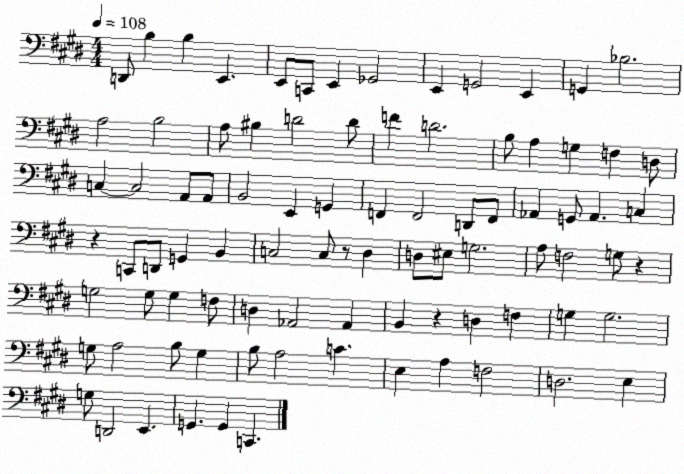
X:1
T:
M:4/4
L:1/8
Q:1/4=108
K:E clef=bass
=D,, B,2 B,2 E,,3 | E,, =C,, E,,2 _G,,4 | E,,2 =G,,4 E,,2 | =G,,2 _B,6 |
A,4 B,4 | A, ^B,2 =D4 =D | =F2 =D6 | B, A,2 =G,2 =F,2 =D, |
=C,2- =C,4 A,, A,, | B,,4 E,,2 =G,,2 | =F,,2 =F,,4 =D,, =F,, | _A,,2 =G,, _A,,3 =C,2 |
z2 =C,, =D,, =G,,2 B,,2 | =C,4 =C, z D,2 | =D, ^E, =G,6 | A, =F,4 =G, z2 |
=G,4 =G, =G,2 =F, | =D,2 _A,,4 _A,,2 | B,,2 z2 =D,2 =F,2 | =G,2 =G,6 |
=G, A,4 B, =G,2 | B, A,4 =C3 | E,2 A,2 =F,4 | =D,6 E,2 |
=G, =D,,4 E,,3 | =G,,3 =G,,2 =C,,3 |]